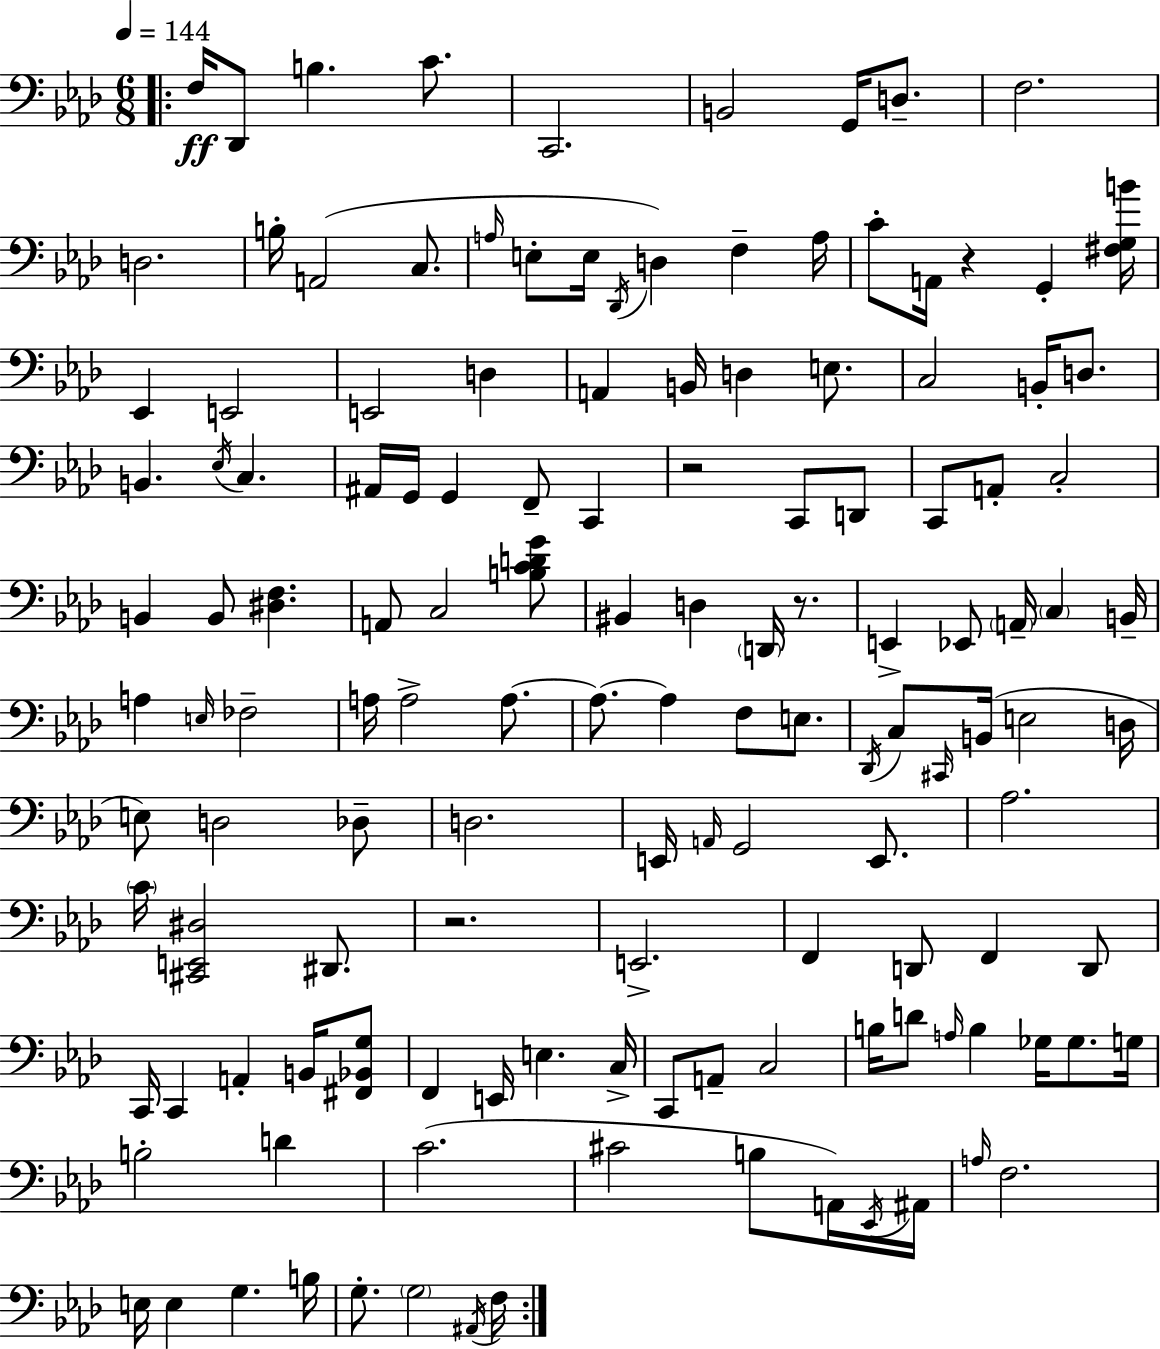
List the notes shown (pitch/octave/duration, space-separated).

F3/s Db2/e B3/q. C4/e. C2/h. B2/h G2/s D3/e. F3/h. D3/h. B3/s A2/h C3/e. {A3/s} E3/e E3/s {Db2/s} D3/q F3/q A3/s C4/e A2/s R/q G2/q [F#3,G3,B4]/s Eb2/q E2/h E2/h D3/q A2/q B2/s D3/q E3/e. C3/h B2/s D3/e. B2/q. {Eb3/s} C3/q. A#2/s G2/s G2/q F2/e C2/q R/h C2/e D2/e C2/e A2/e C3/h B2/q B2/e [D#3,F3]/q. A2/e C3/h [B3,C4,D4,G4]/e B#2/q D3/q D2/s R/e. E2/q Eb2/e A2/s C3/q B2/s A3/q {E3/s} Fb3/h A3/s A3/h A3/e. A3/e. A3/q F3/e E3/e. {Db2/s} C3/e {C#2/s} B2/s E3/h D3/s E3/e D3/h Db3/e D3/h. E2/s {A2/s} G2/h E2/e. Ab3/h. C4/s [C#2,E2,D#3]/h D#2/e. R/h. E2/h. F2/q D2/e F2/q D2/e C2/s C2/q A2/q B2/s [F#2,Bb2,G3]/e F2/q E2/s E3/q. C3/s C2/e A2/e C3/h B3/s D4/e {A3/s} B3/q Gb3/s Gb3/e. G3/s B3/h D4/q C4/h. C#4/h B3/e A2/s {Eb2/s} A#2/s {A3/s} F3/h. E3/s E3/q G3/q. B3/s G3/e. G3/h {A#2/s} F3/s